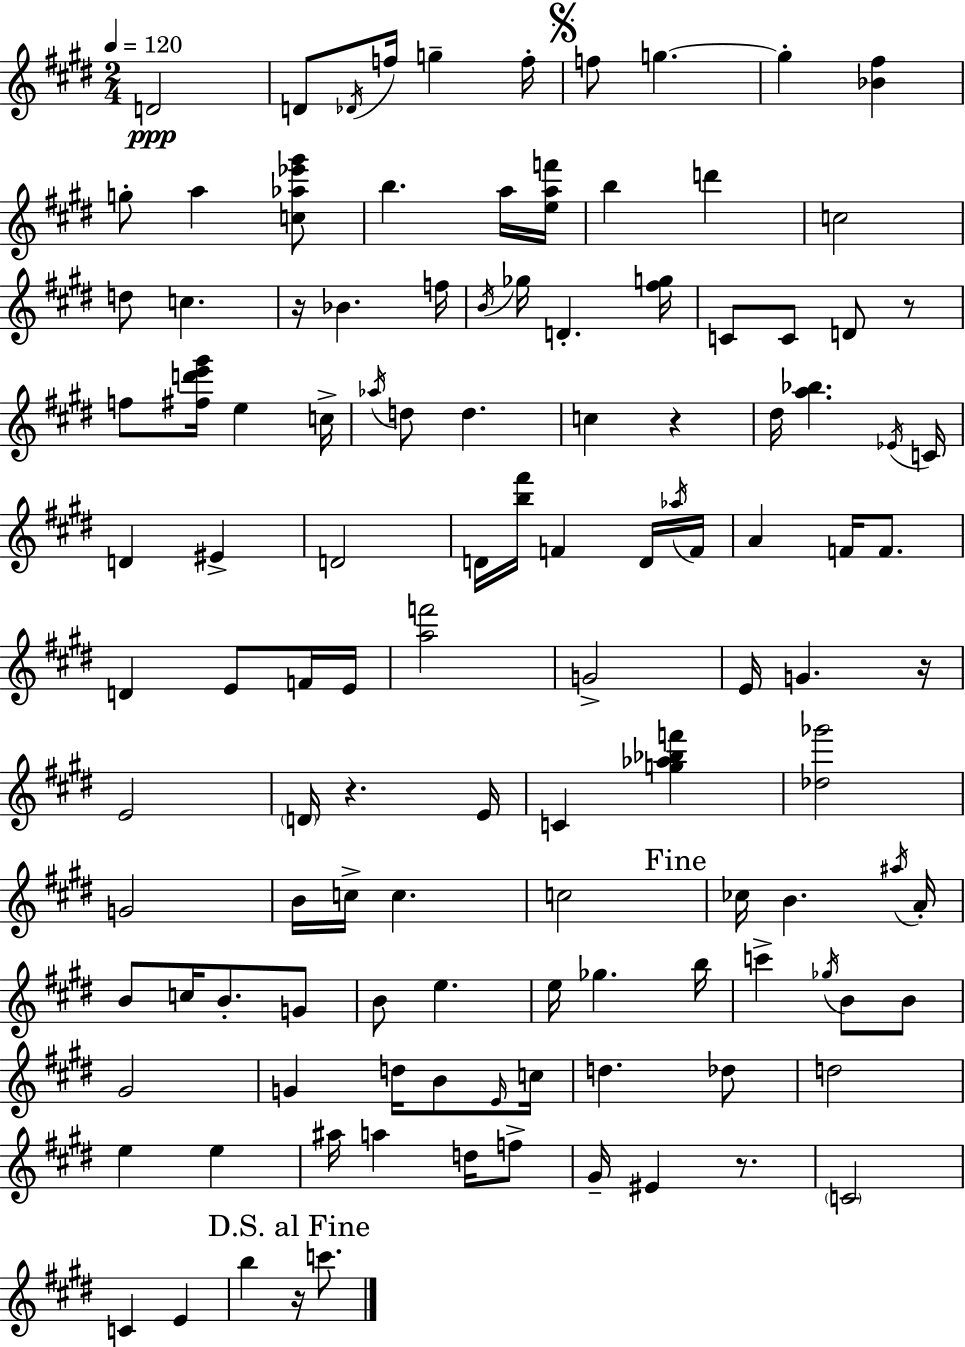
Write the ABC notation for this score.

X:1
T:
M:2/4
L:1/8
Q:1/4=120
K:E
!ppp!=D4 | =D {/_D/2} =f/2 !tenuto!=g2 .=f/2 !segno!| =f =g3- | .=g2 [_Bf]2 |
.=g a2 [=c_a_e'^g'] | b3 a/2 [ea=f']/2 | b2 =d'2 | =c4 |
=d =c3 | z/2 _B3 =f/2 | {/B/2} _g/2 .=D3 [f=g]/2 | =C =C =D z |
=f [^f=d'e'g']/2 e2 !accent!=c/2 | {/_a/2} =d =d3 | =c2 z2 | d/2 [a_b]3 {/_E/2} =C/2 |
=D2 !accent!^E2 | =D4 | =D/2 [bf']/2 =F2 =D/2 {/_a/2} =F/2 | A2 =F/2 =F3/2 |
=D2 E =F/2 E/2 | [a=f']4 | !accent!=G4 | E/2 =G3 z/2 |
E4 | =D/2 z3 E/2 | =C2 [=g_a_b=f']2 | [_d_g']4 |
=G4 | B/2 !accent!=c/2 =c3 | =c4 "^Fine"| _c/2 B3 {/^a/2} .=A/2 |
B =c/2 .B3/2 =G | B e3 | e/2 _g3 b/2 | !accent!=c'2 {/_g/2} B B |
G4 | =G2 =d/2 B {E/2} =c/2 | =d3 _d | =d4 |
e2 e2 | ^a/2 =a2 =d/2 !accent!=f | !tenuto!G/2 ^E2 z3/2 | =C4 |
=C2 E2 | b2 z/2 =c'3/2 "^D.S. al Fine"|]